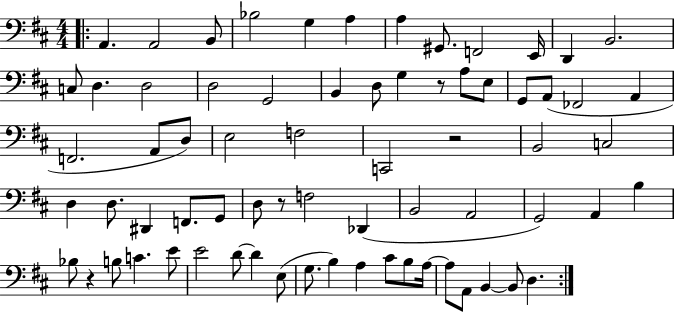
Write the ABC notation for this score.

X:1
T:
M:4/4
L:1/8
K:D clef=bass
|: A,,3 A,,4 B,, | _B,4 G,2 A,2 | A,2 ^G,,3/2 =F,,4 E,,/2 | D,,2 B,,6 |
=C, D,3 D,4 | D,4 G,,4 | B,,2 D, G,2 z A, E, | G,, (A,, _F,,4 A,,2 |
=F,,6 A,, D,) | E,4 =F,4 | =C,,4 z4 | B,,4 =C,4 |
D,2 D,3/2 ^D,,2 =F,,3/2 G,, | D, z =F,4 (_D,,2 | B,,4 A,,4 | G,,4) A,,2 B,2 |
_B, z2 =B, =C3 E | E4 D- D2 (E, | G,3/2 B,2) A,2 C B, A,/2- | A, A,, B,,2- B,, D,3 :|